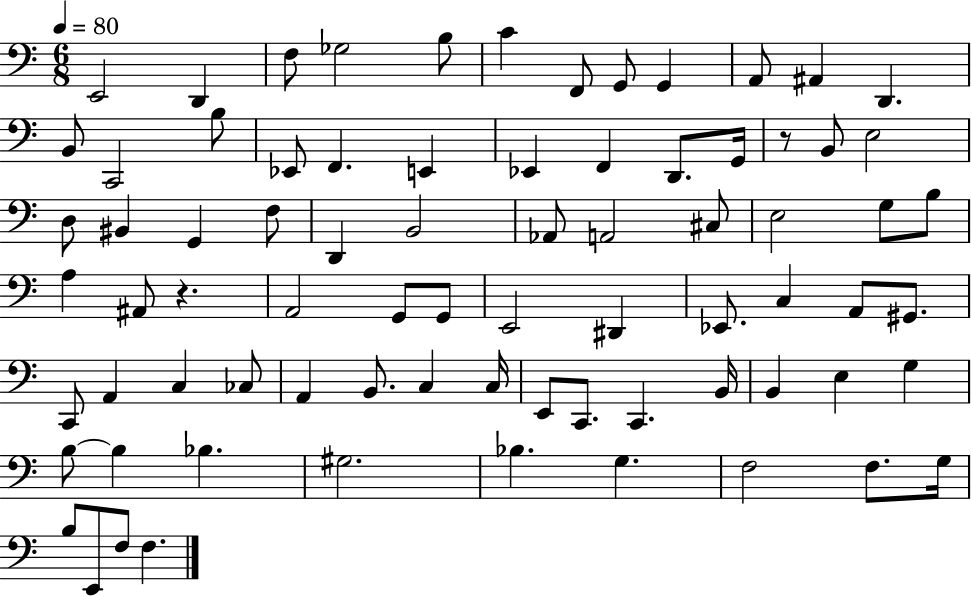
X:1
T:
M:6/8
L:1/8
Q:1/4=80
K:C clef=bass
E,,4 D,,2 | F, _G,4 B, | C2 F,, G,, G,,2 | A,, ^A,,2 D,,3 |
B,, C,,4 B, | _E,, F,,3 =E,,2 | _E,,2 F,,2 D,,3/2 G,,/2 | z B,, E,4 |
D, ^B,,2 G,,2 F, | D,,2 B,,4 | _A,, =A,,4 ^C, | E,4 G, B, |
A,2 ^A,, z3 | A,,4 G,, G,, | E,,4 ^D,,2 | _E,,3/2 C,2 A,, ^G,,3/2 |
C,, A,,2 C,2 _C, | A,,2 B,,3/2 C,2 C,/2 | E,, C,,3/2 C,,3 B,,/2 | B,,2 E,2 G,2 |
B,- B,2 _B,3 | ^G,6 | _B,3 G,3 | F,4 F,3/2 G,/2 |
B, E,, F, F,3 |]